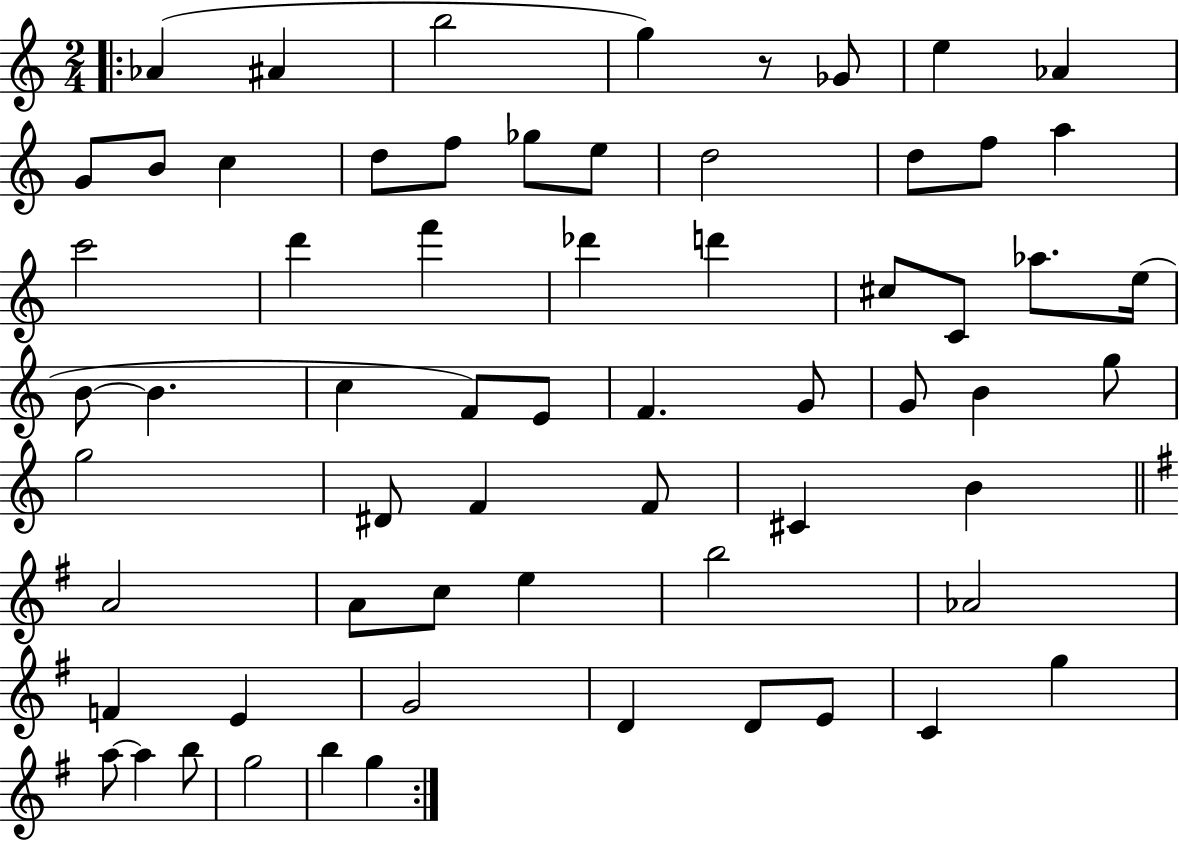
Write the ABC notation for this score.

X:1
T:
M:2/4
L:1/8
K:C
|: (_A2 ^A2 | b4 | g2) z _G | e2 _A2 |
G B c2 | d f _g e | d4 | d f a2 |
c'4 | d'2 f'2 | _d'2 =d'2 | ^c =C _a3/2 (e/2 |
B- B3 | c2 F) E | F3 G | G B2 g |
g4 | ^D F2 F | ^C2 B2 ||
K:G
A4 | A c e2 | b4 | _A4 |
=F2 E2 | G4 | D2 D E | C2 g2 |
a- a2 b | g4 | b2 g2 :|